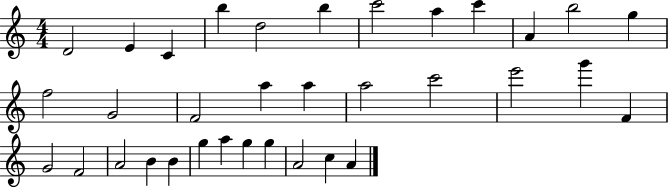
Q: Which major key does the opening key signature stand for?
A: C major